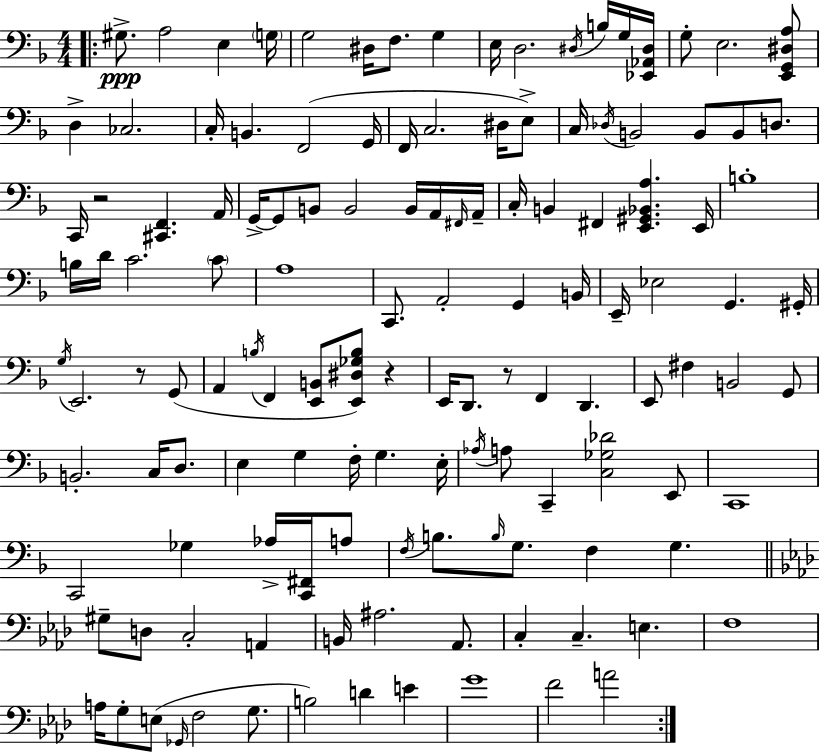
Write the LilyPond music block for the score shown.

{
  \clef bass
  \numericTimeSignature
  \time 4/4
  \key f \major
  \repeat volta 2 { \bar ".|:" gis8.->\ppp a2 e4 \parenthesize g16 | g2 dis16 f8. g4 | e16 d2. \acciaccatura { dis16 } b16 g16 <ees, aes, dis>16 | g8-. e2. <e, g, dis a>8 | \break d4-> ces2. | c16-. b,4. f,2( g,16 | f,16 c2. dis16 e8->) | c16 \acciaccatura { des16 } b,2 b,8 b,8 d8. | \break c,16 r2 <cis, f,>4. a,16 | g,16->~ g,8 b,8 b,2 b,16 a,16 \grace { fis,16 } a,16-- | c16-. b,4 fis,4 <e, gis, bes, a>4. e,16 | b1-. | \break b16 d'16 c'2. \parenthesize c'8 | a1 | c,8. a,2-. g,4 b,16 | e,16-- ees2 g,4. gis,16-. | \break \acciaccatura { g16 } e,2. r8 g,8( | a,4 \acciaccatura { b16 } f,4 <e, b,>8 <e, dis ges b>8) r4 | e,16 d,8. r8 f,4 d,4. | e,8 fis4 b,2 g,8 | \break b,2.-. c16 d8. | e4 g4 f16-. g4. e16-. | \acciaccatura { aes16 } a8 c,4-- <c ges des'>2 e,8 | c,1 | \break c,2 ges4 aes16-> <c, fis,>16 a8 | \acciaccatura { f16 } b8. \grace { b16 } g8. f4 g4. | \bar "||" \break \key f \minor gis8-- d8 c2-. a,4 | b,16 ais2. aes,8. | c4-. c4.-- e4. | f1 | \break a16 g8-. e8( \grace { ges,16 } f2 g8. | b2) d'4 e'4 | g'1 | f'2 a'2 | \break }
}